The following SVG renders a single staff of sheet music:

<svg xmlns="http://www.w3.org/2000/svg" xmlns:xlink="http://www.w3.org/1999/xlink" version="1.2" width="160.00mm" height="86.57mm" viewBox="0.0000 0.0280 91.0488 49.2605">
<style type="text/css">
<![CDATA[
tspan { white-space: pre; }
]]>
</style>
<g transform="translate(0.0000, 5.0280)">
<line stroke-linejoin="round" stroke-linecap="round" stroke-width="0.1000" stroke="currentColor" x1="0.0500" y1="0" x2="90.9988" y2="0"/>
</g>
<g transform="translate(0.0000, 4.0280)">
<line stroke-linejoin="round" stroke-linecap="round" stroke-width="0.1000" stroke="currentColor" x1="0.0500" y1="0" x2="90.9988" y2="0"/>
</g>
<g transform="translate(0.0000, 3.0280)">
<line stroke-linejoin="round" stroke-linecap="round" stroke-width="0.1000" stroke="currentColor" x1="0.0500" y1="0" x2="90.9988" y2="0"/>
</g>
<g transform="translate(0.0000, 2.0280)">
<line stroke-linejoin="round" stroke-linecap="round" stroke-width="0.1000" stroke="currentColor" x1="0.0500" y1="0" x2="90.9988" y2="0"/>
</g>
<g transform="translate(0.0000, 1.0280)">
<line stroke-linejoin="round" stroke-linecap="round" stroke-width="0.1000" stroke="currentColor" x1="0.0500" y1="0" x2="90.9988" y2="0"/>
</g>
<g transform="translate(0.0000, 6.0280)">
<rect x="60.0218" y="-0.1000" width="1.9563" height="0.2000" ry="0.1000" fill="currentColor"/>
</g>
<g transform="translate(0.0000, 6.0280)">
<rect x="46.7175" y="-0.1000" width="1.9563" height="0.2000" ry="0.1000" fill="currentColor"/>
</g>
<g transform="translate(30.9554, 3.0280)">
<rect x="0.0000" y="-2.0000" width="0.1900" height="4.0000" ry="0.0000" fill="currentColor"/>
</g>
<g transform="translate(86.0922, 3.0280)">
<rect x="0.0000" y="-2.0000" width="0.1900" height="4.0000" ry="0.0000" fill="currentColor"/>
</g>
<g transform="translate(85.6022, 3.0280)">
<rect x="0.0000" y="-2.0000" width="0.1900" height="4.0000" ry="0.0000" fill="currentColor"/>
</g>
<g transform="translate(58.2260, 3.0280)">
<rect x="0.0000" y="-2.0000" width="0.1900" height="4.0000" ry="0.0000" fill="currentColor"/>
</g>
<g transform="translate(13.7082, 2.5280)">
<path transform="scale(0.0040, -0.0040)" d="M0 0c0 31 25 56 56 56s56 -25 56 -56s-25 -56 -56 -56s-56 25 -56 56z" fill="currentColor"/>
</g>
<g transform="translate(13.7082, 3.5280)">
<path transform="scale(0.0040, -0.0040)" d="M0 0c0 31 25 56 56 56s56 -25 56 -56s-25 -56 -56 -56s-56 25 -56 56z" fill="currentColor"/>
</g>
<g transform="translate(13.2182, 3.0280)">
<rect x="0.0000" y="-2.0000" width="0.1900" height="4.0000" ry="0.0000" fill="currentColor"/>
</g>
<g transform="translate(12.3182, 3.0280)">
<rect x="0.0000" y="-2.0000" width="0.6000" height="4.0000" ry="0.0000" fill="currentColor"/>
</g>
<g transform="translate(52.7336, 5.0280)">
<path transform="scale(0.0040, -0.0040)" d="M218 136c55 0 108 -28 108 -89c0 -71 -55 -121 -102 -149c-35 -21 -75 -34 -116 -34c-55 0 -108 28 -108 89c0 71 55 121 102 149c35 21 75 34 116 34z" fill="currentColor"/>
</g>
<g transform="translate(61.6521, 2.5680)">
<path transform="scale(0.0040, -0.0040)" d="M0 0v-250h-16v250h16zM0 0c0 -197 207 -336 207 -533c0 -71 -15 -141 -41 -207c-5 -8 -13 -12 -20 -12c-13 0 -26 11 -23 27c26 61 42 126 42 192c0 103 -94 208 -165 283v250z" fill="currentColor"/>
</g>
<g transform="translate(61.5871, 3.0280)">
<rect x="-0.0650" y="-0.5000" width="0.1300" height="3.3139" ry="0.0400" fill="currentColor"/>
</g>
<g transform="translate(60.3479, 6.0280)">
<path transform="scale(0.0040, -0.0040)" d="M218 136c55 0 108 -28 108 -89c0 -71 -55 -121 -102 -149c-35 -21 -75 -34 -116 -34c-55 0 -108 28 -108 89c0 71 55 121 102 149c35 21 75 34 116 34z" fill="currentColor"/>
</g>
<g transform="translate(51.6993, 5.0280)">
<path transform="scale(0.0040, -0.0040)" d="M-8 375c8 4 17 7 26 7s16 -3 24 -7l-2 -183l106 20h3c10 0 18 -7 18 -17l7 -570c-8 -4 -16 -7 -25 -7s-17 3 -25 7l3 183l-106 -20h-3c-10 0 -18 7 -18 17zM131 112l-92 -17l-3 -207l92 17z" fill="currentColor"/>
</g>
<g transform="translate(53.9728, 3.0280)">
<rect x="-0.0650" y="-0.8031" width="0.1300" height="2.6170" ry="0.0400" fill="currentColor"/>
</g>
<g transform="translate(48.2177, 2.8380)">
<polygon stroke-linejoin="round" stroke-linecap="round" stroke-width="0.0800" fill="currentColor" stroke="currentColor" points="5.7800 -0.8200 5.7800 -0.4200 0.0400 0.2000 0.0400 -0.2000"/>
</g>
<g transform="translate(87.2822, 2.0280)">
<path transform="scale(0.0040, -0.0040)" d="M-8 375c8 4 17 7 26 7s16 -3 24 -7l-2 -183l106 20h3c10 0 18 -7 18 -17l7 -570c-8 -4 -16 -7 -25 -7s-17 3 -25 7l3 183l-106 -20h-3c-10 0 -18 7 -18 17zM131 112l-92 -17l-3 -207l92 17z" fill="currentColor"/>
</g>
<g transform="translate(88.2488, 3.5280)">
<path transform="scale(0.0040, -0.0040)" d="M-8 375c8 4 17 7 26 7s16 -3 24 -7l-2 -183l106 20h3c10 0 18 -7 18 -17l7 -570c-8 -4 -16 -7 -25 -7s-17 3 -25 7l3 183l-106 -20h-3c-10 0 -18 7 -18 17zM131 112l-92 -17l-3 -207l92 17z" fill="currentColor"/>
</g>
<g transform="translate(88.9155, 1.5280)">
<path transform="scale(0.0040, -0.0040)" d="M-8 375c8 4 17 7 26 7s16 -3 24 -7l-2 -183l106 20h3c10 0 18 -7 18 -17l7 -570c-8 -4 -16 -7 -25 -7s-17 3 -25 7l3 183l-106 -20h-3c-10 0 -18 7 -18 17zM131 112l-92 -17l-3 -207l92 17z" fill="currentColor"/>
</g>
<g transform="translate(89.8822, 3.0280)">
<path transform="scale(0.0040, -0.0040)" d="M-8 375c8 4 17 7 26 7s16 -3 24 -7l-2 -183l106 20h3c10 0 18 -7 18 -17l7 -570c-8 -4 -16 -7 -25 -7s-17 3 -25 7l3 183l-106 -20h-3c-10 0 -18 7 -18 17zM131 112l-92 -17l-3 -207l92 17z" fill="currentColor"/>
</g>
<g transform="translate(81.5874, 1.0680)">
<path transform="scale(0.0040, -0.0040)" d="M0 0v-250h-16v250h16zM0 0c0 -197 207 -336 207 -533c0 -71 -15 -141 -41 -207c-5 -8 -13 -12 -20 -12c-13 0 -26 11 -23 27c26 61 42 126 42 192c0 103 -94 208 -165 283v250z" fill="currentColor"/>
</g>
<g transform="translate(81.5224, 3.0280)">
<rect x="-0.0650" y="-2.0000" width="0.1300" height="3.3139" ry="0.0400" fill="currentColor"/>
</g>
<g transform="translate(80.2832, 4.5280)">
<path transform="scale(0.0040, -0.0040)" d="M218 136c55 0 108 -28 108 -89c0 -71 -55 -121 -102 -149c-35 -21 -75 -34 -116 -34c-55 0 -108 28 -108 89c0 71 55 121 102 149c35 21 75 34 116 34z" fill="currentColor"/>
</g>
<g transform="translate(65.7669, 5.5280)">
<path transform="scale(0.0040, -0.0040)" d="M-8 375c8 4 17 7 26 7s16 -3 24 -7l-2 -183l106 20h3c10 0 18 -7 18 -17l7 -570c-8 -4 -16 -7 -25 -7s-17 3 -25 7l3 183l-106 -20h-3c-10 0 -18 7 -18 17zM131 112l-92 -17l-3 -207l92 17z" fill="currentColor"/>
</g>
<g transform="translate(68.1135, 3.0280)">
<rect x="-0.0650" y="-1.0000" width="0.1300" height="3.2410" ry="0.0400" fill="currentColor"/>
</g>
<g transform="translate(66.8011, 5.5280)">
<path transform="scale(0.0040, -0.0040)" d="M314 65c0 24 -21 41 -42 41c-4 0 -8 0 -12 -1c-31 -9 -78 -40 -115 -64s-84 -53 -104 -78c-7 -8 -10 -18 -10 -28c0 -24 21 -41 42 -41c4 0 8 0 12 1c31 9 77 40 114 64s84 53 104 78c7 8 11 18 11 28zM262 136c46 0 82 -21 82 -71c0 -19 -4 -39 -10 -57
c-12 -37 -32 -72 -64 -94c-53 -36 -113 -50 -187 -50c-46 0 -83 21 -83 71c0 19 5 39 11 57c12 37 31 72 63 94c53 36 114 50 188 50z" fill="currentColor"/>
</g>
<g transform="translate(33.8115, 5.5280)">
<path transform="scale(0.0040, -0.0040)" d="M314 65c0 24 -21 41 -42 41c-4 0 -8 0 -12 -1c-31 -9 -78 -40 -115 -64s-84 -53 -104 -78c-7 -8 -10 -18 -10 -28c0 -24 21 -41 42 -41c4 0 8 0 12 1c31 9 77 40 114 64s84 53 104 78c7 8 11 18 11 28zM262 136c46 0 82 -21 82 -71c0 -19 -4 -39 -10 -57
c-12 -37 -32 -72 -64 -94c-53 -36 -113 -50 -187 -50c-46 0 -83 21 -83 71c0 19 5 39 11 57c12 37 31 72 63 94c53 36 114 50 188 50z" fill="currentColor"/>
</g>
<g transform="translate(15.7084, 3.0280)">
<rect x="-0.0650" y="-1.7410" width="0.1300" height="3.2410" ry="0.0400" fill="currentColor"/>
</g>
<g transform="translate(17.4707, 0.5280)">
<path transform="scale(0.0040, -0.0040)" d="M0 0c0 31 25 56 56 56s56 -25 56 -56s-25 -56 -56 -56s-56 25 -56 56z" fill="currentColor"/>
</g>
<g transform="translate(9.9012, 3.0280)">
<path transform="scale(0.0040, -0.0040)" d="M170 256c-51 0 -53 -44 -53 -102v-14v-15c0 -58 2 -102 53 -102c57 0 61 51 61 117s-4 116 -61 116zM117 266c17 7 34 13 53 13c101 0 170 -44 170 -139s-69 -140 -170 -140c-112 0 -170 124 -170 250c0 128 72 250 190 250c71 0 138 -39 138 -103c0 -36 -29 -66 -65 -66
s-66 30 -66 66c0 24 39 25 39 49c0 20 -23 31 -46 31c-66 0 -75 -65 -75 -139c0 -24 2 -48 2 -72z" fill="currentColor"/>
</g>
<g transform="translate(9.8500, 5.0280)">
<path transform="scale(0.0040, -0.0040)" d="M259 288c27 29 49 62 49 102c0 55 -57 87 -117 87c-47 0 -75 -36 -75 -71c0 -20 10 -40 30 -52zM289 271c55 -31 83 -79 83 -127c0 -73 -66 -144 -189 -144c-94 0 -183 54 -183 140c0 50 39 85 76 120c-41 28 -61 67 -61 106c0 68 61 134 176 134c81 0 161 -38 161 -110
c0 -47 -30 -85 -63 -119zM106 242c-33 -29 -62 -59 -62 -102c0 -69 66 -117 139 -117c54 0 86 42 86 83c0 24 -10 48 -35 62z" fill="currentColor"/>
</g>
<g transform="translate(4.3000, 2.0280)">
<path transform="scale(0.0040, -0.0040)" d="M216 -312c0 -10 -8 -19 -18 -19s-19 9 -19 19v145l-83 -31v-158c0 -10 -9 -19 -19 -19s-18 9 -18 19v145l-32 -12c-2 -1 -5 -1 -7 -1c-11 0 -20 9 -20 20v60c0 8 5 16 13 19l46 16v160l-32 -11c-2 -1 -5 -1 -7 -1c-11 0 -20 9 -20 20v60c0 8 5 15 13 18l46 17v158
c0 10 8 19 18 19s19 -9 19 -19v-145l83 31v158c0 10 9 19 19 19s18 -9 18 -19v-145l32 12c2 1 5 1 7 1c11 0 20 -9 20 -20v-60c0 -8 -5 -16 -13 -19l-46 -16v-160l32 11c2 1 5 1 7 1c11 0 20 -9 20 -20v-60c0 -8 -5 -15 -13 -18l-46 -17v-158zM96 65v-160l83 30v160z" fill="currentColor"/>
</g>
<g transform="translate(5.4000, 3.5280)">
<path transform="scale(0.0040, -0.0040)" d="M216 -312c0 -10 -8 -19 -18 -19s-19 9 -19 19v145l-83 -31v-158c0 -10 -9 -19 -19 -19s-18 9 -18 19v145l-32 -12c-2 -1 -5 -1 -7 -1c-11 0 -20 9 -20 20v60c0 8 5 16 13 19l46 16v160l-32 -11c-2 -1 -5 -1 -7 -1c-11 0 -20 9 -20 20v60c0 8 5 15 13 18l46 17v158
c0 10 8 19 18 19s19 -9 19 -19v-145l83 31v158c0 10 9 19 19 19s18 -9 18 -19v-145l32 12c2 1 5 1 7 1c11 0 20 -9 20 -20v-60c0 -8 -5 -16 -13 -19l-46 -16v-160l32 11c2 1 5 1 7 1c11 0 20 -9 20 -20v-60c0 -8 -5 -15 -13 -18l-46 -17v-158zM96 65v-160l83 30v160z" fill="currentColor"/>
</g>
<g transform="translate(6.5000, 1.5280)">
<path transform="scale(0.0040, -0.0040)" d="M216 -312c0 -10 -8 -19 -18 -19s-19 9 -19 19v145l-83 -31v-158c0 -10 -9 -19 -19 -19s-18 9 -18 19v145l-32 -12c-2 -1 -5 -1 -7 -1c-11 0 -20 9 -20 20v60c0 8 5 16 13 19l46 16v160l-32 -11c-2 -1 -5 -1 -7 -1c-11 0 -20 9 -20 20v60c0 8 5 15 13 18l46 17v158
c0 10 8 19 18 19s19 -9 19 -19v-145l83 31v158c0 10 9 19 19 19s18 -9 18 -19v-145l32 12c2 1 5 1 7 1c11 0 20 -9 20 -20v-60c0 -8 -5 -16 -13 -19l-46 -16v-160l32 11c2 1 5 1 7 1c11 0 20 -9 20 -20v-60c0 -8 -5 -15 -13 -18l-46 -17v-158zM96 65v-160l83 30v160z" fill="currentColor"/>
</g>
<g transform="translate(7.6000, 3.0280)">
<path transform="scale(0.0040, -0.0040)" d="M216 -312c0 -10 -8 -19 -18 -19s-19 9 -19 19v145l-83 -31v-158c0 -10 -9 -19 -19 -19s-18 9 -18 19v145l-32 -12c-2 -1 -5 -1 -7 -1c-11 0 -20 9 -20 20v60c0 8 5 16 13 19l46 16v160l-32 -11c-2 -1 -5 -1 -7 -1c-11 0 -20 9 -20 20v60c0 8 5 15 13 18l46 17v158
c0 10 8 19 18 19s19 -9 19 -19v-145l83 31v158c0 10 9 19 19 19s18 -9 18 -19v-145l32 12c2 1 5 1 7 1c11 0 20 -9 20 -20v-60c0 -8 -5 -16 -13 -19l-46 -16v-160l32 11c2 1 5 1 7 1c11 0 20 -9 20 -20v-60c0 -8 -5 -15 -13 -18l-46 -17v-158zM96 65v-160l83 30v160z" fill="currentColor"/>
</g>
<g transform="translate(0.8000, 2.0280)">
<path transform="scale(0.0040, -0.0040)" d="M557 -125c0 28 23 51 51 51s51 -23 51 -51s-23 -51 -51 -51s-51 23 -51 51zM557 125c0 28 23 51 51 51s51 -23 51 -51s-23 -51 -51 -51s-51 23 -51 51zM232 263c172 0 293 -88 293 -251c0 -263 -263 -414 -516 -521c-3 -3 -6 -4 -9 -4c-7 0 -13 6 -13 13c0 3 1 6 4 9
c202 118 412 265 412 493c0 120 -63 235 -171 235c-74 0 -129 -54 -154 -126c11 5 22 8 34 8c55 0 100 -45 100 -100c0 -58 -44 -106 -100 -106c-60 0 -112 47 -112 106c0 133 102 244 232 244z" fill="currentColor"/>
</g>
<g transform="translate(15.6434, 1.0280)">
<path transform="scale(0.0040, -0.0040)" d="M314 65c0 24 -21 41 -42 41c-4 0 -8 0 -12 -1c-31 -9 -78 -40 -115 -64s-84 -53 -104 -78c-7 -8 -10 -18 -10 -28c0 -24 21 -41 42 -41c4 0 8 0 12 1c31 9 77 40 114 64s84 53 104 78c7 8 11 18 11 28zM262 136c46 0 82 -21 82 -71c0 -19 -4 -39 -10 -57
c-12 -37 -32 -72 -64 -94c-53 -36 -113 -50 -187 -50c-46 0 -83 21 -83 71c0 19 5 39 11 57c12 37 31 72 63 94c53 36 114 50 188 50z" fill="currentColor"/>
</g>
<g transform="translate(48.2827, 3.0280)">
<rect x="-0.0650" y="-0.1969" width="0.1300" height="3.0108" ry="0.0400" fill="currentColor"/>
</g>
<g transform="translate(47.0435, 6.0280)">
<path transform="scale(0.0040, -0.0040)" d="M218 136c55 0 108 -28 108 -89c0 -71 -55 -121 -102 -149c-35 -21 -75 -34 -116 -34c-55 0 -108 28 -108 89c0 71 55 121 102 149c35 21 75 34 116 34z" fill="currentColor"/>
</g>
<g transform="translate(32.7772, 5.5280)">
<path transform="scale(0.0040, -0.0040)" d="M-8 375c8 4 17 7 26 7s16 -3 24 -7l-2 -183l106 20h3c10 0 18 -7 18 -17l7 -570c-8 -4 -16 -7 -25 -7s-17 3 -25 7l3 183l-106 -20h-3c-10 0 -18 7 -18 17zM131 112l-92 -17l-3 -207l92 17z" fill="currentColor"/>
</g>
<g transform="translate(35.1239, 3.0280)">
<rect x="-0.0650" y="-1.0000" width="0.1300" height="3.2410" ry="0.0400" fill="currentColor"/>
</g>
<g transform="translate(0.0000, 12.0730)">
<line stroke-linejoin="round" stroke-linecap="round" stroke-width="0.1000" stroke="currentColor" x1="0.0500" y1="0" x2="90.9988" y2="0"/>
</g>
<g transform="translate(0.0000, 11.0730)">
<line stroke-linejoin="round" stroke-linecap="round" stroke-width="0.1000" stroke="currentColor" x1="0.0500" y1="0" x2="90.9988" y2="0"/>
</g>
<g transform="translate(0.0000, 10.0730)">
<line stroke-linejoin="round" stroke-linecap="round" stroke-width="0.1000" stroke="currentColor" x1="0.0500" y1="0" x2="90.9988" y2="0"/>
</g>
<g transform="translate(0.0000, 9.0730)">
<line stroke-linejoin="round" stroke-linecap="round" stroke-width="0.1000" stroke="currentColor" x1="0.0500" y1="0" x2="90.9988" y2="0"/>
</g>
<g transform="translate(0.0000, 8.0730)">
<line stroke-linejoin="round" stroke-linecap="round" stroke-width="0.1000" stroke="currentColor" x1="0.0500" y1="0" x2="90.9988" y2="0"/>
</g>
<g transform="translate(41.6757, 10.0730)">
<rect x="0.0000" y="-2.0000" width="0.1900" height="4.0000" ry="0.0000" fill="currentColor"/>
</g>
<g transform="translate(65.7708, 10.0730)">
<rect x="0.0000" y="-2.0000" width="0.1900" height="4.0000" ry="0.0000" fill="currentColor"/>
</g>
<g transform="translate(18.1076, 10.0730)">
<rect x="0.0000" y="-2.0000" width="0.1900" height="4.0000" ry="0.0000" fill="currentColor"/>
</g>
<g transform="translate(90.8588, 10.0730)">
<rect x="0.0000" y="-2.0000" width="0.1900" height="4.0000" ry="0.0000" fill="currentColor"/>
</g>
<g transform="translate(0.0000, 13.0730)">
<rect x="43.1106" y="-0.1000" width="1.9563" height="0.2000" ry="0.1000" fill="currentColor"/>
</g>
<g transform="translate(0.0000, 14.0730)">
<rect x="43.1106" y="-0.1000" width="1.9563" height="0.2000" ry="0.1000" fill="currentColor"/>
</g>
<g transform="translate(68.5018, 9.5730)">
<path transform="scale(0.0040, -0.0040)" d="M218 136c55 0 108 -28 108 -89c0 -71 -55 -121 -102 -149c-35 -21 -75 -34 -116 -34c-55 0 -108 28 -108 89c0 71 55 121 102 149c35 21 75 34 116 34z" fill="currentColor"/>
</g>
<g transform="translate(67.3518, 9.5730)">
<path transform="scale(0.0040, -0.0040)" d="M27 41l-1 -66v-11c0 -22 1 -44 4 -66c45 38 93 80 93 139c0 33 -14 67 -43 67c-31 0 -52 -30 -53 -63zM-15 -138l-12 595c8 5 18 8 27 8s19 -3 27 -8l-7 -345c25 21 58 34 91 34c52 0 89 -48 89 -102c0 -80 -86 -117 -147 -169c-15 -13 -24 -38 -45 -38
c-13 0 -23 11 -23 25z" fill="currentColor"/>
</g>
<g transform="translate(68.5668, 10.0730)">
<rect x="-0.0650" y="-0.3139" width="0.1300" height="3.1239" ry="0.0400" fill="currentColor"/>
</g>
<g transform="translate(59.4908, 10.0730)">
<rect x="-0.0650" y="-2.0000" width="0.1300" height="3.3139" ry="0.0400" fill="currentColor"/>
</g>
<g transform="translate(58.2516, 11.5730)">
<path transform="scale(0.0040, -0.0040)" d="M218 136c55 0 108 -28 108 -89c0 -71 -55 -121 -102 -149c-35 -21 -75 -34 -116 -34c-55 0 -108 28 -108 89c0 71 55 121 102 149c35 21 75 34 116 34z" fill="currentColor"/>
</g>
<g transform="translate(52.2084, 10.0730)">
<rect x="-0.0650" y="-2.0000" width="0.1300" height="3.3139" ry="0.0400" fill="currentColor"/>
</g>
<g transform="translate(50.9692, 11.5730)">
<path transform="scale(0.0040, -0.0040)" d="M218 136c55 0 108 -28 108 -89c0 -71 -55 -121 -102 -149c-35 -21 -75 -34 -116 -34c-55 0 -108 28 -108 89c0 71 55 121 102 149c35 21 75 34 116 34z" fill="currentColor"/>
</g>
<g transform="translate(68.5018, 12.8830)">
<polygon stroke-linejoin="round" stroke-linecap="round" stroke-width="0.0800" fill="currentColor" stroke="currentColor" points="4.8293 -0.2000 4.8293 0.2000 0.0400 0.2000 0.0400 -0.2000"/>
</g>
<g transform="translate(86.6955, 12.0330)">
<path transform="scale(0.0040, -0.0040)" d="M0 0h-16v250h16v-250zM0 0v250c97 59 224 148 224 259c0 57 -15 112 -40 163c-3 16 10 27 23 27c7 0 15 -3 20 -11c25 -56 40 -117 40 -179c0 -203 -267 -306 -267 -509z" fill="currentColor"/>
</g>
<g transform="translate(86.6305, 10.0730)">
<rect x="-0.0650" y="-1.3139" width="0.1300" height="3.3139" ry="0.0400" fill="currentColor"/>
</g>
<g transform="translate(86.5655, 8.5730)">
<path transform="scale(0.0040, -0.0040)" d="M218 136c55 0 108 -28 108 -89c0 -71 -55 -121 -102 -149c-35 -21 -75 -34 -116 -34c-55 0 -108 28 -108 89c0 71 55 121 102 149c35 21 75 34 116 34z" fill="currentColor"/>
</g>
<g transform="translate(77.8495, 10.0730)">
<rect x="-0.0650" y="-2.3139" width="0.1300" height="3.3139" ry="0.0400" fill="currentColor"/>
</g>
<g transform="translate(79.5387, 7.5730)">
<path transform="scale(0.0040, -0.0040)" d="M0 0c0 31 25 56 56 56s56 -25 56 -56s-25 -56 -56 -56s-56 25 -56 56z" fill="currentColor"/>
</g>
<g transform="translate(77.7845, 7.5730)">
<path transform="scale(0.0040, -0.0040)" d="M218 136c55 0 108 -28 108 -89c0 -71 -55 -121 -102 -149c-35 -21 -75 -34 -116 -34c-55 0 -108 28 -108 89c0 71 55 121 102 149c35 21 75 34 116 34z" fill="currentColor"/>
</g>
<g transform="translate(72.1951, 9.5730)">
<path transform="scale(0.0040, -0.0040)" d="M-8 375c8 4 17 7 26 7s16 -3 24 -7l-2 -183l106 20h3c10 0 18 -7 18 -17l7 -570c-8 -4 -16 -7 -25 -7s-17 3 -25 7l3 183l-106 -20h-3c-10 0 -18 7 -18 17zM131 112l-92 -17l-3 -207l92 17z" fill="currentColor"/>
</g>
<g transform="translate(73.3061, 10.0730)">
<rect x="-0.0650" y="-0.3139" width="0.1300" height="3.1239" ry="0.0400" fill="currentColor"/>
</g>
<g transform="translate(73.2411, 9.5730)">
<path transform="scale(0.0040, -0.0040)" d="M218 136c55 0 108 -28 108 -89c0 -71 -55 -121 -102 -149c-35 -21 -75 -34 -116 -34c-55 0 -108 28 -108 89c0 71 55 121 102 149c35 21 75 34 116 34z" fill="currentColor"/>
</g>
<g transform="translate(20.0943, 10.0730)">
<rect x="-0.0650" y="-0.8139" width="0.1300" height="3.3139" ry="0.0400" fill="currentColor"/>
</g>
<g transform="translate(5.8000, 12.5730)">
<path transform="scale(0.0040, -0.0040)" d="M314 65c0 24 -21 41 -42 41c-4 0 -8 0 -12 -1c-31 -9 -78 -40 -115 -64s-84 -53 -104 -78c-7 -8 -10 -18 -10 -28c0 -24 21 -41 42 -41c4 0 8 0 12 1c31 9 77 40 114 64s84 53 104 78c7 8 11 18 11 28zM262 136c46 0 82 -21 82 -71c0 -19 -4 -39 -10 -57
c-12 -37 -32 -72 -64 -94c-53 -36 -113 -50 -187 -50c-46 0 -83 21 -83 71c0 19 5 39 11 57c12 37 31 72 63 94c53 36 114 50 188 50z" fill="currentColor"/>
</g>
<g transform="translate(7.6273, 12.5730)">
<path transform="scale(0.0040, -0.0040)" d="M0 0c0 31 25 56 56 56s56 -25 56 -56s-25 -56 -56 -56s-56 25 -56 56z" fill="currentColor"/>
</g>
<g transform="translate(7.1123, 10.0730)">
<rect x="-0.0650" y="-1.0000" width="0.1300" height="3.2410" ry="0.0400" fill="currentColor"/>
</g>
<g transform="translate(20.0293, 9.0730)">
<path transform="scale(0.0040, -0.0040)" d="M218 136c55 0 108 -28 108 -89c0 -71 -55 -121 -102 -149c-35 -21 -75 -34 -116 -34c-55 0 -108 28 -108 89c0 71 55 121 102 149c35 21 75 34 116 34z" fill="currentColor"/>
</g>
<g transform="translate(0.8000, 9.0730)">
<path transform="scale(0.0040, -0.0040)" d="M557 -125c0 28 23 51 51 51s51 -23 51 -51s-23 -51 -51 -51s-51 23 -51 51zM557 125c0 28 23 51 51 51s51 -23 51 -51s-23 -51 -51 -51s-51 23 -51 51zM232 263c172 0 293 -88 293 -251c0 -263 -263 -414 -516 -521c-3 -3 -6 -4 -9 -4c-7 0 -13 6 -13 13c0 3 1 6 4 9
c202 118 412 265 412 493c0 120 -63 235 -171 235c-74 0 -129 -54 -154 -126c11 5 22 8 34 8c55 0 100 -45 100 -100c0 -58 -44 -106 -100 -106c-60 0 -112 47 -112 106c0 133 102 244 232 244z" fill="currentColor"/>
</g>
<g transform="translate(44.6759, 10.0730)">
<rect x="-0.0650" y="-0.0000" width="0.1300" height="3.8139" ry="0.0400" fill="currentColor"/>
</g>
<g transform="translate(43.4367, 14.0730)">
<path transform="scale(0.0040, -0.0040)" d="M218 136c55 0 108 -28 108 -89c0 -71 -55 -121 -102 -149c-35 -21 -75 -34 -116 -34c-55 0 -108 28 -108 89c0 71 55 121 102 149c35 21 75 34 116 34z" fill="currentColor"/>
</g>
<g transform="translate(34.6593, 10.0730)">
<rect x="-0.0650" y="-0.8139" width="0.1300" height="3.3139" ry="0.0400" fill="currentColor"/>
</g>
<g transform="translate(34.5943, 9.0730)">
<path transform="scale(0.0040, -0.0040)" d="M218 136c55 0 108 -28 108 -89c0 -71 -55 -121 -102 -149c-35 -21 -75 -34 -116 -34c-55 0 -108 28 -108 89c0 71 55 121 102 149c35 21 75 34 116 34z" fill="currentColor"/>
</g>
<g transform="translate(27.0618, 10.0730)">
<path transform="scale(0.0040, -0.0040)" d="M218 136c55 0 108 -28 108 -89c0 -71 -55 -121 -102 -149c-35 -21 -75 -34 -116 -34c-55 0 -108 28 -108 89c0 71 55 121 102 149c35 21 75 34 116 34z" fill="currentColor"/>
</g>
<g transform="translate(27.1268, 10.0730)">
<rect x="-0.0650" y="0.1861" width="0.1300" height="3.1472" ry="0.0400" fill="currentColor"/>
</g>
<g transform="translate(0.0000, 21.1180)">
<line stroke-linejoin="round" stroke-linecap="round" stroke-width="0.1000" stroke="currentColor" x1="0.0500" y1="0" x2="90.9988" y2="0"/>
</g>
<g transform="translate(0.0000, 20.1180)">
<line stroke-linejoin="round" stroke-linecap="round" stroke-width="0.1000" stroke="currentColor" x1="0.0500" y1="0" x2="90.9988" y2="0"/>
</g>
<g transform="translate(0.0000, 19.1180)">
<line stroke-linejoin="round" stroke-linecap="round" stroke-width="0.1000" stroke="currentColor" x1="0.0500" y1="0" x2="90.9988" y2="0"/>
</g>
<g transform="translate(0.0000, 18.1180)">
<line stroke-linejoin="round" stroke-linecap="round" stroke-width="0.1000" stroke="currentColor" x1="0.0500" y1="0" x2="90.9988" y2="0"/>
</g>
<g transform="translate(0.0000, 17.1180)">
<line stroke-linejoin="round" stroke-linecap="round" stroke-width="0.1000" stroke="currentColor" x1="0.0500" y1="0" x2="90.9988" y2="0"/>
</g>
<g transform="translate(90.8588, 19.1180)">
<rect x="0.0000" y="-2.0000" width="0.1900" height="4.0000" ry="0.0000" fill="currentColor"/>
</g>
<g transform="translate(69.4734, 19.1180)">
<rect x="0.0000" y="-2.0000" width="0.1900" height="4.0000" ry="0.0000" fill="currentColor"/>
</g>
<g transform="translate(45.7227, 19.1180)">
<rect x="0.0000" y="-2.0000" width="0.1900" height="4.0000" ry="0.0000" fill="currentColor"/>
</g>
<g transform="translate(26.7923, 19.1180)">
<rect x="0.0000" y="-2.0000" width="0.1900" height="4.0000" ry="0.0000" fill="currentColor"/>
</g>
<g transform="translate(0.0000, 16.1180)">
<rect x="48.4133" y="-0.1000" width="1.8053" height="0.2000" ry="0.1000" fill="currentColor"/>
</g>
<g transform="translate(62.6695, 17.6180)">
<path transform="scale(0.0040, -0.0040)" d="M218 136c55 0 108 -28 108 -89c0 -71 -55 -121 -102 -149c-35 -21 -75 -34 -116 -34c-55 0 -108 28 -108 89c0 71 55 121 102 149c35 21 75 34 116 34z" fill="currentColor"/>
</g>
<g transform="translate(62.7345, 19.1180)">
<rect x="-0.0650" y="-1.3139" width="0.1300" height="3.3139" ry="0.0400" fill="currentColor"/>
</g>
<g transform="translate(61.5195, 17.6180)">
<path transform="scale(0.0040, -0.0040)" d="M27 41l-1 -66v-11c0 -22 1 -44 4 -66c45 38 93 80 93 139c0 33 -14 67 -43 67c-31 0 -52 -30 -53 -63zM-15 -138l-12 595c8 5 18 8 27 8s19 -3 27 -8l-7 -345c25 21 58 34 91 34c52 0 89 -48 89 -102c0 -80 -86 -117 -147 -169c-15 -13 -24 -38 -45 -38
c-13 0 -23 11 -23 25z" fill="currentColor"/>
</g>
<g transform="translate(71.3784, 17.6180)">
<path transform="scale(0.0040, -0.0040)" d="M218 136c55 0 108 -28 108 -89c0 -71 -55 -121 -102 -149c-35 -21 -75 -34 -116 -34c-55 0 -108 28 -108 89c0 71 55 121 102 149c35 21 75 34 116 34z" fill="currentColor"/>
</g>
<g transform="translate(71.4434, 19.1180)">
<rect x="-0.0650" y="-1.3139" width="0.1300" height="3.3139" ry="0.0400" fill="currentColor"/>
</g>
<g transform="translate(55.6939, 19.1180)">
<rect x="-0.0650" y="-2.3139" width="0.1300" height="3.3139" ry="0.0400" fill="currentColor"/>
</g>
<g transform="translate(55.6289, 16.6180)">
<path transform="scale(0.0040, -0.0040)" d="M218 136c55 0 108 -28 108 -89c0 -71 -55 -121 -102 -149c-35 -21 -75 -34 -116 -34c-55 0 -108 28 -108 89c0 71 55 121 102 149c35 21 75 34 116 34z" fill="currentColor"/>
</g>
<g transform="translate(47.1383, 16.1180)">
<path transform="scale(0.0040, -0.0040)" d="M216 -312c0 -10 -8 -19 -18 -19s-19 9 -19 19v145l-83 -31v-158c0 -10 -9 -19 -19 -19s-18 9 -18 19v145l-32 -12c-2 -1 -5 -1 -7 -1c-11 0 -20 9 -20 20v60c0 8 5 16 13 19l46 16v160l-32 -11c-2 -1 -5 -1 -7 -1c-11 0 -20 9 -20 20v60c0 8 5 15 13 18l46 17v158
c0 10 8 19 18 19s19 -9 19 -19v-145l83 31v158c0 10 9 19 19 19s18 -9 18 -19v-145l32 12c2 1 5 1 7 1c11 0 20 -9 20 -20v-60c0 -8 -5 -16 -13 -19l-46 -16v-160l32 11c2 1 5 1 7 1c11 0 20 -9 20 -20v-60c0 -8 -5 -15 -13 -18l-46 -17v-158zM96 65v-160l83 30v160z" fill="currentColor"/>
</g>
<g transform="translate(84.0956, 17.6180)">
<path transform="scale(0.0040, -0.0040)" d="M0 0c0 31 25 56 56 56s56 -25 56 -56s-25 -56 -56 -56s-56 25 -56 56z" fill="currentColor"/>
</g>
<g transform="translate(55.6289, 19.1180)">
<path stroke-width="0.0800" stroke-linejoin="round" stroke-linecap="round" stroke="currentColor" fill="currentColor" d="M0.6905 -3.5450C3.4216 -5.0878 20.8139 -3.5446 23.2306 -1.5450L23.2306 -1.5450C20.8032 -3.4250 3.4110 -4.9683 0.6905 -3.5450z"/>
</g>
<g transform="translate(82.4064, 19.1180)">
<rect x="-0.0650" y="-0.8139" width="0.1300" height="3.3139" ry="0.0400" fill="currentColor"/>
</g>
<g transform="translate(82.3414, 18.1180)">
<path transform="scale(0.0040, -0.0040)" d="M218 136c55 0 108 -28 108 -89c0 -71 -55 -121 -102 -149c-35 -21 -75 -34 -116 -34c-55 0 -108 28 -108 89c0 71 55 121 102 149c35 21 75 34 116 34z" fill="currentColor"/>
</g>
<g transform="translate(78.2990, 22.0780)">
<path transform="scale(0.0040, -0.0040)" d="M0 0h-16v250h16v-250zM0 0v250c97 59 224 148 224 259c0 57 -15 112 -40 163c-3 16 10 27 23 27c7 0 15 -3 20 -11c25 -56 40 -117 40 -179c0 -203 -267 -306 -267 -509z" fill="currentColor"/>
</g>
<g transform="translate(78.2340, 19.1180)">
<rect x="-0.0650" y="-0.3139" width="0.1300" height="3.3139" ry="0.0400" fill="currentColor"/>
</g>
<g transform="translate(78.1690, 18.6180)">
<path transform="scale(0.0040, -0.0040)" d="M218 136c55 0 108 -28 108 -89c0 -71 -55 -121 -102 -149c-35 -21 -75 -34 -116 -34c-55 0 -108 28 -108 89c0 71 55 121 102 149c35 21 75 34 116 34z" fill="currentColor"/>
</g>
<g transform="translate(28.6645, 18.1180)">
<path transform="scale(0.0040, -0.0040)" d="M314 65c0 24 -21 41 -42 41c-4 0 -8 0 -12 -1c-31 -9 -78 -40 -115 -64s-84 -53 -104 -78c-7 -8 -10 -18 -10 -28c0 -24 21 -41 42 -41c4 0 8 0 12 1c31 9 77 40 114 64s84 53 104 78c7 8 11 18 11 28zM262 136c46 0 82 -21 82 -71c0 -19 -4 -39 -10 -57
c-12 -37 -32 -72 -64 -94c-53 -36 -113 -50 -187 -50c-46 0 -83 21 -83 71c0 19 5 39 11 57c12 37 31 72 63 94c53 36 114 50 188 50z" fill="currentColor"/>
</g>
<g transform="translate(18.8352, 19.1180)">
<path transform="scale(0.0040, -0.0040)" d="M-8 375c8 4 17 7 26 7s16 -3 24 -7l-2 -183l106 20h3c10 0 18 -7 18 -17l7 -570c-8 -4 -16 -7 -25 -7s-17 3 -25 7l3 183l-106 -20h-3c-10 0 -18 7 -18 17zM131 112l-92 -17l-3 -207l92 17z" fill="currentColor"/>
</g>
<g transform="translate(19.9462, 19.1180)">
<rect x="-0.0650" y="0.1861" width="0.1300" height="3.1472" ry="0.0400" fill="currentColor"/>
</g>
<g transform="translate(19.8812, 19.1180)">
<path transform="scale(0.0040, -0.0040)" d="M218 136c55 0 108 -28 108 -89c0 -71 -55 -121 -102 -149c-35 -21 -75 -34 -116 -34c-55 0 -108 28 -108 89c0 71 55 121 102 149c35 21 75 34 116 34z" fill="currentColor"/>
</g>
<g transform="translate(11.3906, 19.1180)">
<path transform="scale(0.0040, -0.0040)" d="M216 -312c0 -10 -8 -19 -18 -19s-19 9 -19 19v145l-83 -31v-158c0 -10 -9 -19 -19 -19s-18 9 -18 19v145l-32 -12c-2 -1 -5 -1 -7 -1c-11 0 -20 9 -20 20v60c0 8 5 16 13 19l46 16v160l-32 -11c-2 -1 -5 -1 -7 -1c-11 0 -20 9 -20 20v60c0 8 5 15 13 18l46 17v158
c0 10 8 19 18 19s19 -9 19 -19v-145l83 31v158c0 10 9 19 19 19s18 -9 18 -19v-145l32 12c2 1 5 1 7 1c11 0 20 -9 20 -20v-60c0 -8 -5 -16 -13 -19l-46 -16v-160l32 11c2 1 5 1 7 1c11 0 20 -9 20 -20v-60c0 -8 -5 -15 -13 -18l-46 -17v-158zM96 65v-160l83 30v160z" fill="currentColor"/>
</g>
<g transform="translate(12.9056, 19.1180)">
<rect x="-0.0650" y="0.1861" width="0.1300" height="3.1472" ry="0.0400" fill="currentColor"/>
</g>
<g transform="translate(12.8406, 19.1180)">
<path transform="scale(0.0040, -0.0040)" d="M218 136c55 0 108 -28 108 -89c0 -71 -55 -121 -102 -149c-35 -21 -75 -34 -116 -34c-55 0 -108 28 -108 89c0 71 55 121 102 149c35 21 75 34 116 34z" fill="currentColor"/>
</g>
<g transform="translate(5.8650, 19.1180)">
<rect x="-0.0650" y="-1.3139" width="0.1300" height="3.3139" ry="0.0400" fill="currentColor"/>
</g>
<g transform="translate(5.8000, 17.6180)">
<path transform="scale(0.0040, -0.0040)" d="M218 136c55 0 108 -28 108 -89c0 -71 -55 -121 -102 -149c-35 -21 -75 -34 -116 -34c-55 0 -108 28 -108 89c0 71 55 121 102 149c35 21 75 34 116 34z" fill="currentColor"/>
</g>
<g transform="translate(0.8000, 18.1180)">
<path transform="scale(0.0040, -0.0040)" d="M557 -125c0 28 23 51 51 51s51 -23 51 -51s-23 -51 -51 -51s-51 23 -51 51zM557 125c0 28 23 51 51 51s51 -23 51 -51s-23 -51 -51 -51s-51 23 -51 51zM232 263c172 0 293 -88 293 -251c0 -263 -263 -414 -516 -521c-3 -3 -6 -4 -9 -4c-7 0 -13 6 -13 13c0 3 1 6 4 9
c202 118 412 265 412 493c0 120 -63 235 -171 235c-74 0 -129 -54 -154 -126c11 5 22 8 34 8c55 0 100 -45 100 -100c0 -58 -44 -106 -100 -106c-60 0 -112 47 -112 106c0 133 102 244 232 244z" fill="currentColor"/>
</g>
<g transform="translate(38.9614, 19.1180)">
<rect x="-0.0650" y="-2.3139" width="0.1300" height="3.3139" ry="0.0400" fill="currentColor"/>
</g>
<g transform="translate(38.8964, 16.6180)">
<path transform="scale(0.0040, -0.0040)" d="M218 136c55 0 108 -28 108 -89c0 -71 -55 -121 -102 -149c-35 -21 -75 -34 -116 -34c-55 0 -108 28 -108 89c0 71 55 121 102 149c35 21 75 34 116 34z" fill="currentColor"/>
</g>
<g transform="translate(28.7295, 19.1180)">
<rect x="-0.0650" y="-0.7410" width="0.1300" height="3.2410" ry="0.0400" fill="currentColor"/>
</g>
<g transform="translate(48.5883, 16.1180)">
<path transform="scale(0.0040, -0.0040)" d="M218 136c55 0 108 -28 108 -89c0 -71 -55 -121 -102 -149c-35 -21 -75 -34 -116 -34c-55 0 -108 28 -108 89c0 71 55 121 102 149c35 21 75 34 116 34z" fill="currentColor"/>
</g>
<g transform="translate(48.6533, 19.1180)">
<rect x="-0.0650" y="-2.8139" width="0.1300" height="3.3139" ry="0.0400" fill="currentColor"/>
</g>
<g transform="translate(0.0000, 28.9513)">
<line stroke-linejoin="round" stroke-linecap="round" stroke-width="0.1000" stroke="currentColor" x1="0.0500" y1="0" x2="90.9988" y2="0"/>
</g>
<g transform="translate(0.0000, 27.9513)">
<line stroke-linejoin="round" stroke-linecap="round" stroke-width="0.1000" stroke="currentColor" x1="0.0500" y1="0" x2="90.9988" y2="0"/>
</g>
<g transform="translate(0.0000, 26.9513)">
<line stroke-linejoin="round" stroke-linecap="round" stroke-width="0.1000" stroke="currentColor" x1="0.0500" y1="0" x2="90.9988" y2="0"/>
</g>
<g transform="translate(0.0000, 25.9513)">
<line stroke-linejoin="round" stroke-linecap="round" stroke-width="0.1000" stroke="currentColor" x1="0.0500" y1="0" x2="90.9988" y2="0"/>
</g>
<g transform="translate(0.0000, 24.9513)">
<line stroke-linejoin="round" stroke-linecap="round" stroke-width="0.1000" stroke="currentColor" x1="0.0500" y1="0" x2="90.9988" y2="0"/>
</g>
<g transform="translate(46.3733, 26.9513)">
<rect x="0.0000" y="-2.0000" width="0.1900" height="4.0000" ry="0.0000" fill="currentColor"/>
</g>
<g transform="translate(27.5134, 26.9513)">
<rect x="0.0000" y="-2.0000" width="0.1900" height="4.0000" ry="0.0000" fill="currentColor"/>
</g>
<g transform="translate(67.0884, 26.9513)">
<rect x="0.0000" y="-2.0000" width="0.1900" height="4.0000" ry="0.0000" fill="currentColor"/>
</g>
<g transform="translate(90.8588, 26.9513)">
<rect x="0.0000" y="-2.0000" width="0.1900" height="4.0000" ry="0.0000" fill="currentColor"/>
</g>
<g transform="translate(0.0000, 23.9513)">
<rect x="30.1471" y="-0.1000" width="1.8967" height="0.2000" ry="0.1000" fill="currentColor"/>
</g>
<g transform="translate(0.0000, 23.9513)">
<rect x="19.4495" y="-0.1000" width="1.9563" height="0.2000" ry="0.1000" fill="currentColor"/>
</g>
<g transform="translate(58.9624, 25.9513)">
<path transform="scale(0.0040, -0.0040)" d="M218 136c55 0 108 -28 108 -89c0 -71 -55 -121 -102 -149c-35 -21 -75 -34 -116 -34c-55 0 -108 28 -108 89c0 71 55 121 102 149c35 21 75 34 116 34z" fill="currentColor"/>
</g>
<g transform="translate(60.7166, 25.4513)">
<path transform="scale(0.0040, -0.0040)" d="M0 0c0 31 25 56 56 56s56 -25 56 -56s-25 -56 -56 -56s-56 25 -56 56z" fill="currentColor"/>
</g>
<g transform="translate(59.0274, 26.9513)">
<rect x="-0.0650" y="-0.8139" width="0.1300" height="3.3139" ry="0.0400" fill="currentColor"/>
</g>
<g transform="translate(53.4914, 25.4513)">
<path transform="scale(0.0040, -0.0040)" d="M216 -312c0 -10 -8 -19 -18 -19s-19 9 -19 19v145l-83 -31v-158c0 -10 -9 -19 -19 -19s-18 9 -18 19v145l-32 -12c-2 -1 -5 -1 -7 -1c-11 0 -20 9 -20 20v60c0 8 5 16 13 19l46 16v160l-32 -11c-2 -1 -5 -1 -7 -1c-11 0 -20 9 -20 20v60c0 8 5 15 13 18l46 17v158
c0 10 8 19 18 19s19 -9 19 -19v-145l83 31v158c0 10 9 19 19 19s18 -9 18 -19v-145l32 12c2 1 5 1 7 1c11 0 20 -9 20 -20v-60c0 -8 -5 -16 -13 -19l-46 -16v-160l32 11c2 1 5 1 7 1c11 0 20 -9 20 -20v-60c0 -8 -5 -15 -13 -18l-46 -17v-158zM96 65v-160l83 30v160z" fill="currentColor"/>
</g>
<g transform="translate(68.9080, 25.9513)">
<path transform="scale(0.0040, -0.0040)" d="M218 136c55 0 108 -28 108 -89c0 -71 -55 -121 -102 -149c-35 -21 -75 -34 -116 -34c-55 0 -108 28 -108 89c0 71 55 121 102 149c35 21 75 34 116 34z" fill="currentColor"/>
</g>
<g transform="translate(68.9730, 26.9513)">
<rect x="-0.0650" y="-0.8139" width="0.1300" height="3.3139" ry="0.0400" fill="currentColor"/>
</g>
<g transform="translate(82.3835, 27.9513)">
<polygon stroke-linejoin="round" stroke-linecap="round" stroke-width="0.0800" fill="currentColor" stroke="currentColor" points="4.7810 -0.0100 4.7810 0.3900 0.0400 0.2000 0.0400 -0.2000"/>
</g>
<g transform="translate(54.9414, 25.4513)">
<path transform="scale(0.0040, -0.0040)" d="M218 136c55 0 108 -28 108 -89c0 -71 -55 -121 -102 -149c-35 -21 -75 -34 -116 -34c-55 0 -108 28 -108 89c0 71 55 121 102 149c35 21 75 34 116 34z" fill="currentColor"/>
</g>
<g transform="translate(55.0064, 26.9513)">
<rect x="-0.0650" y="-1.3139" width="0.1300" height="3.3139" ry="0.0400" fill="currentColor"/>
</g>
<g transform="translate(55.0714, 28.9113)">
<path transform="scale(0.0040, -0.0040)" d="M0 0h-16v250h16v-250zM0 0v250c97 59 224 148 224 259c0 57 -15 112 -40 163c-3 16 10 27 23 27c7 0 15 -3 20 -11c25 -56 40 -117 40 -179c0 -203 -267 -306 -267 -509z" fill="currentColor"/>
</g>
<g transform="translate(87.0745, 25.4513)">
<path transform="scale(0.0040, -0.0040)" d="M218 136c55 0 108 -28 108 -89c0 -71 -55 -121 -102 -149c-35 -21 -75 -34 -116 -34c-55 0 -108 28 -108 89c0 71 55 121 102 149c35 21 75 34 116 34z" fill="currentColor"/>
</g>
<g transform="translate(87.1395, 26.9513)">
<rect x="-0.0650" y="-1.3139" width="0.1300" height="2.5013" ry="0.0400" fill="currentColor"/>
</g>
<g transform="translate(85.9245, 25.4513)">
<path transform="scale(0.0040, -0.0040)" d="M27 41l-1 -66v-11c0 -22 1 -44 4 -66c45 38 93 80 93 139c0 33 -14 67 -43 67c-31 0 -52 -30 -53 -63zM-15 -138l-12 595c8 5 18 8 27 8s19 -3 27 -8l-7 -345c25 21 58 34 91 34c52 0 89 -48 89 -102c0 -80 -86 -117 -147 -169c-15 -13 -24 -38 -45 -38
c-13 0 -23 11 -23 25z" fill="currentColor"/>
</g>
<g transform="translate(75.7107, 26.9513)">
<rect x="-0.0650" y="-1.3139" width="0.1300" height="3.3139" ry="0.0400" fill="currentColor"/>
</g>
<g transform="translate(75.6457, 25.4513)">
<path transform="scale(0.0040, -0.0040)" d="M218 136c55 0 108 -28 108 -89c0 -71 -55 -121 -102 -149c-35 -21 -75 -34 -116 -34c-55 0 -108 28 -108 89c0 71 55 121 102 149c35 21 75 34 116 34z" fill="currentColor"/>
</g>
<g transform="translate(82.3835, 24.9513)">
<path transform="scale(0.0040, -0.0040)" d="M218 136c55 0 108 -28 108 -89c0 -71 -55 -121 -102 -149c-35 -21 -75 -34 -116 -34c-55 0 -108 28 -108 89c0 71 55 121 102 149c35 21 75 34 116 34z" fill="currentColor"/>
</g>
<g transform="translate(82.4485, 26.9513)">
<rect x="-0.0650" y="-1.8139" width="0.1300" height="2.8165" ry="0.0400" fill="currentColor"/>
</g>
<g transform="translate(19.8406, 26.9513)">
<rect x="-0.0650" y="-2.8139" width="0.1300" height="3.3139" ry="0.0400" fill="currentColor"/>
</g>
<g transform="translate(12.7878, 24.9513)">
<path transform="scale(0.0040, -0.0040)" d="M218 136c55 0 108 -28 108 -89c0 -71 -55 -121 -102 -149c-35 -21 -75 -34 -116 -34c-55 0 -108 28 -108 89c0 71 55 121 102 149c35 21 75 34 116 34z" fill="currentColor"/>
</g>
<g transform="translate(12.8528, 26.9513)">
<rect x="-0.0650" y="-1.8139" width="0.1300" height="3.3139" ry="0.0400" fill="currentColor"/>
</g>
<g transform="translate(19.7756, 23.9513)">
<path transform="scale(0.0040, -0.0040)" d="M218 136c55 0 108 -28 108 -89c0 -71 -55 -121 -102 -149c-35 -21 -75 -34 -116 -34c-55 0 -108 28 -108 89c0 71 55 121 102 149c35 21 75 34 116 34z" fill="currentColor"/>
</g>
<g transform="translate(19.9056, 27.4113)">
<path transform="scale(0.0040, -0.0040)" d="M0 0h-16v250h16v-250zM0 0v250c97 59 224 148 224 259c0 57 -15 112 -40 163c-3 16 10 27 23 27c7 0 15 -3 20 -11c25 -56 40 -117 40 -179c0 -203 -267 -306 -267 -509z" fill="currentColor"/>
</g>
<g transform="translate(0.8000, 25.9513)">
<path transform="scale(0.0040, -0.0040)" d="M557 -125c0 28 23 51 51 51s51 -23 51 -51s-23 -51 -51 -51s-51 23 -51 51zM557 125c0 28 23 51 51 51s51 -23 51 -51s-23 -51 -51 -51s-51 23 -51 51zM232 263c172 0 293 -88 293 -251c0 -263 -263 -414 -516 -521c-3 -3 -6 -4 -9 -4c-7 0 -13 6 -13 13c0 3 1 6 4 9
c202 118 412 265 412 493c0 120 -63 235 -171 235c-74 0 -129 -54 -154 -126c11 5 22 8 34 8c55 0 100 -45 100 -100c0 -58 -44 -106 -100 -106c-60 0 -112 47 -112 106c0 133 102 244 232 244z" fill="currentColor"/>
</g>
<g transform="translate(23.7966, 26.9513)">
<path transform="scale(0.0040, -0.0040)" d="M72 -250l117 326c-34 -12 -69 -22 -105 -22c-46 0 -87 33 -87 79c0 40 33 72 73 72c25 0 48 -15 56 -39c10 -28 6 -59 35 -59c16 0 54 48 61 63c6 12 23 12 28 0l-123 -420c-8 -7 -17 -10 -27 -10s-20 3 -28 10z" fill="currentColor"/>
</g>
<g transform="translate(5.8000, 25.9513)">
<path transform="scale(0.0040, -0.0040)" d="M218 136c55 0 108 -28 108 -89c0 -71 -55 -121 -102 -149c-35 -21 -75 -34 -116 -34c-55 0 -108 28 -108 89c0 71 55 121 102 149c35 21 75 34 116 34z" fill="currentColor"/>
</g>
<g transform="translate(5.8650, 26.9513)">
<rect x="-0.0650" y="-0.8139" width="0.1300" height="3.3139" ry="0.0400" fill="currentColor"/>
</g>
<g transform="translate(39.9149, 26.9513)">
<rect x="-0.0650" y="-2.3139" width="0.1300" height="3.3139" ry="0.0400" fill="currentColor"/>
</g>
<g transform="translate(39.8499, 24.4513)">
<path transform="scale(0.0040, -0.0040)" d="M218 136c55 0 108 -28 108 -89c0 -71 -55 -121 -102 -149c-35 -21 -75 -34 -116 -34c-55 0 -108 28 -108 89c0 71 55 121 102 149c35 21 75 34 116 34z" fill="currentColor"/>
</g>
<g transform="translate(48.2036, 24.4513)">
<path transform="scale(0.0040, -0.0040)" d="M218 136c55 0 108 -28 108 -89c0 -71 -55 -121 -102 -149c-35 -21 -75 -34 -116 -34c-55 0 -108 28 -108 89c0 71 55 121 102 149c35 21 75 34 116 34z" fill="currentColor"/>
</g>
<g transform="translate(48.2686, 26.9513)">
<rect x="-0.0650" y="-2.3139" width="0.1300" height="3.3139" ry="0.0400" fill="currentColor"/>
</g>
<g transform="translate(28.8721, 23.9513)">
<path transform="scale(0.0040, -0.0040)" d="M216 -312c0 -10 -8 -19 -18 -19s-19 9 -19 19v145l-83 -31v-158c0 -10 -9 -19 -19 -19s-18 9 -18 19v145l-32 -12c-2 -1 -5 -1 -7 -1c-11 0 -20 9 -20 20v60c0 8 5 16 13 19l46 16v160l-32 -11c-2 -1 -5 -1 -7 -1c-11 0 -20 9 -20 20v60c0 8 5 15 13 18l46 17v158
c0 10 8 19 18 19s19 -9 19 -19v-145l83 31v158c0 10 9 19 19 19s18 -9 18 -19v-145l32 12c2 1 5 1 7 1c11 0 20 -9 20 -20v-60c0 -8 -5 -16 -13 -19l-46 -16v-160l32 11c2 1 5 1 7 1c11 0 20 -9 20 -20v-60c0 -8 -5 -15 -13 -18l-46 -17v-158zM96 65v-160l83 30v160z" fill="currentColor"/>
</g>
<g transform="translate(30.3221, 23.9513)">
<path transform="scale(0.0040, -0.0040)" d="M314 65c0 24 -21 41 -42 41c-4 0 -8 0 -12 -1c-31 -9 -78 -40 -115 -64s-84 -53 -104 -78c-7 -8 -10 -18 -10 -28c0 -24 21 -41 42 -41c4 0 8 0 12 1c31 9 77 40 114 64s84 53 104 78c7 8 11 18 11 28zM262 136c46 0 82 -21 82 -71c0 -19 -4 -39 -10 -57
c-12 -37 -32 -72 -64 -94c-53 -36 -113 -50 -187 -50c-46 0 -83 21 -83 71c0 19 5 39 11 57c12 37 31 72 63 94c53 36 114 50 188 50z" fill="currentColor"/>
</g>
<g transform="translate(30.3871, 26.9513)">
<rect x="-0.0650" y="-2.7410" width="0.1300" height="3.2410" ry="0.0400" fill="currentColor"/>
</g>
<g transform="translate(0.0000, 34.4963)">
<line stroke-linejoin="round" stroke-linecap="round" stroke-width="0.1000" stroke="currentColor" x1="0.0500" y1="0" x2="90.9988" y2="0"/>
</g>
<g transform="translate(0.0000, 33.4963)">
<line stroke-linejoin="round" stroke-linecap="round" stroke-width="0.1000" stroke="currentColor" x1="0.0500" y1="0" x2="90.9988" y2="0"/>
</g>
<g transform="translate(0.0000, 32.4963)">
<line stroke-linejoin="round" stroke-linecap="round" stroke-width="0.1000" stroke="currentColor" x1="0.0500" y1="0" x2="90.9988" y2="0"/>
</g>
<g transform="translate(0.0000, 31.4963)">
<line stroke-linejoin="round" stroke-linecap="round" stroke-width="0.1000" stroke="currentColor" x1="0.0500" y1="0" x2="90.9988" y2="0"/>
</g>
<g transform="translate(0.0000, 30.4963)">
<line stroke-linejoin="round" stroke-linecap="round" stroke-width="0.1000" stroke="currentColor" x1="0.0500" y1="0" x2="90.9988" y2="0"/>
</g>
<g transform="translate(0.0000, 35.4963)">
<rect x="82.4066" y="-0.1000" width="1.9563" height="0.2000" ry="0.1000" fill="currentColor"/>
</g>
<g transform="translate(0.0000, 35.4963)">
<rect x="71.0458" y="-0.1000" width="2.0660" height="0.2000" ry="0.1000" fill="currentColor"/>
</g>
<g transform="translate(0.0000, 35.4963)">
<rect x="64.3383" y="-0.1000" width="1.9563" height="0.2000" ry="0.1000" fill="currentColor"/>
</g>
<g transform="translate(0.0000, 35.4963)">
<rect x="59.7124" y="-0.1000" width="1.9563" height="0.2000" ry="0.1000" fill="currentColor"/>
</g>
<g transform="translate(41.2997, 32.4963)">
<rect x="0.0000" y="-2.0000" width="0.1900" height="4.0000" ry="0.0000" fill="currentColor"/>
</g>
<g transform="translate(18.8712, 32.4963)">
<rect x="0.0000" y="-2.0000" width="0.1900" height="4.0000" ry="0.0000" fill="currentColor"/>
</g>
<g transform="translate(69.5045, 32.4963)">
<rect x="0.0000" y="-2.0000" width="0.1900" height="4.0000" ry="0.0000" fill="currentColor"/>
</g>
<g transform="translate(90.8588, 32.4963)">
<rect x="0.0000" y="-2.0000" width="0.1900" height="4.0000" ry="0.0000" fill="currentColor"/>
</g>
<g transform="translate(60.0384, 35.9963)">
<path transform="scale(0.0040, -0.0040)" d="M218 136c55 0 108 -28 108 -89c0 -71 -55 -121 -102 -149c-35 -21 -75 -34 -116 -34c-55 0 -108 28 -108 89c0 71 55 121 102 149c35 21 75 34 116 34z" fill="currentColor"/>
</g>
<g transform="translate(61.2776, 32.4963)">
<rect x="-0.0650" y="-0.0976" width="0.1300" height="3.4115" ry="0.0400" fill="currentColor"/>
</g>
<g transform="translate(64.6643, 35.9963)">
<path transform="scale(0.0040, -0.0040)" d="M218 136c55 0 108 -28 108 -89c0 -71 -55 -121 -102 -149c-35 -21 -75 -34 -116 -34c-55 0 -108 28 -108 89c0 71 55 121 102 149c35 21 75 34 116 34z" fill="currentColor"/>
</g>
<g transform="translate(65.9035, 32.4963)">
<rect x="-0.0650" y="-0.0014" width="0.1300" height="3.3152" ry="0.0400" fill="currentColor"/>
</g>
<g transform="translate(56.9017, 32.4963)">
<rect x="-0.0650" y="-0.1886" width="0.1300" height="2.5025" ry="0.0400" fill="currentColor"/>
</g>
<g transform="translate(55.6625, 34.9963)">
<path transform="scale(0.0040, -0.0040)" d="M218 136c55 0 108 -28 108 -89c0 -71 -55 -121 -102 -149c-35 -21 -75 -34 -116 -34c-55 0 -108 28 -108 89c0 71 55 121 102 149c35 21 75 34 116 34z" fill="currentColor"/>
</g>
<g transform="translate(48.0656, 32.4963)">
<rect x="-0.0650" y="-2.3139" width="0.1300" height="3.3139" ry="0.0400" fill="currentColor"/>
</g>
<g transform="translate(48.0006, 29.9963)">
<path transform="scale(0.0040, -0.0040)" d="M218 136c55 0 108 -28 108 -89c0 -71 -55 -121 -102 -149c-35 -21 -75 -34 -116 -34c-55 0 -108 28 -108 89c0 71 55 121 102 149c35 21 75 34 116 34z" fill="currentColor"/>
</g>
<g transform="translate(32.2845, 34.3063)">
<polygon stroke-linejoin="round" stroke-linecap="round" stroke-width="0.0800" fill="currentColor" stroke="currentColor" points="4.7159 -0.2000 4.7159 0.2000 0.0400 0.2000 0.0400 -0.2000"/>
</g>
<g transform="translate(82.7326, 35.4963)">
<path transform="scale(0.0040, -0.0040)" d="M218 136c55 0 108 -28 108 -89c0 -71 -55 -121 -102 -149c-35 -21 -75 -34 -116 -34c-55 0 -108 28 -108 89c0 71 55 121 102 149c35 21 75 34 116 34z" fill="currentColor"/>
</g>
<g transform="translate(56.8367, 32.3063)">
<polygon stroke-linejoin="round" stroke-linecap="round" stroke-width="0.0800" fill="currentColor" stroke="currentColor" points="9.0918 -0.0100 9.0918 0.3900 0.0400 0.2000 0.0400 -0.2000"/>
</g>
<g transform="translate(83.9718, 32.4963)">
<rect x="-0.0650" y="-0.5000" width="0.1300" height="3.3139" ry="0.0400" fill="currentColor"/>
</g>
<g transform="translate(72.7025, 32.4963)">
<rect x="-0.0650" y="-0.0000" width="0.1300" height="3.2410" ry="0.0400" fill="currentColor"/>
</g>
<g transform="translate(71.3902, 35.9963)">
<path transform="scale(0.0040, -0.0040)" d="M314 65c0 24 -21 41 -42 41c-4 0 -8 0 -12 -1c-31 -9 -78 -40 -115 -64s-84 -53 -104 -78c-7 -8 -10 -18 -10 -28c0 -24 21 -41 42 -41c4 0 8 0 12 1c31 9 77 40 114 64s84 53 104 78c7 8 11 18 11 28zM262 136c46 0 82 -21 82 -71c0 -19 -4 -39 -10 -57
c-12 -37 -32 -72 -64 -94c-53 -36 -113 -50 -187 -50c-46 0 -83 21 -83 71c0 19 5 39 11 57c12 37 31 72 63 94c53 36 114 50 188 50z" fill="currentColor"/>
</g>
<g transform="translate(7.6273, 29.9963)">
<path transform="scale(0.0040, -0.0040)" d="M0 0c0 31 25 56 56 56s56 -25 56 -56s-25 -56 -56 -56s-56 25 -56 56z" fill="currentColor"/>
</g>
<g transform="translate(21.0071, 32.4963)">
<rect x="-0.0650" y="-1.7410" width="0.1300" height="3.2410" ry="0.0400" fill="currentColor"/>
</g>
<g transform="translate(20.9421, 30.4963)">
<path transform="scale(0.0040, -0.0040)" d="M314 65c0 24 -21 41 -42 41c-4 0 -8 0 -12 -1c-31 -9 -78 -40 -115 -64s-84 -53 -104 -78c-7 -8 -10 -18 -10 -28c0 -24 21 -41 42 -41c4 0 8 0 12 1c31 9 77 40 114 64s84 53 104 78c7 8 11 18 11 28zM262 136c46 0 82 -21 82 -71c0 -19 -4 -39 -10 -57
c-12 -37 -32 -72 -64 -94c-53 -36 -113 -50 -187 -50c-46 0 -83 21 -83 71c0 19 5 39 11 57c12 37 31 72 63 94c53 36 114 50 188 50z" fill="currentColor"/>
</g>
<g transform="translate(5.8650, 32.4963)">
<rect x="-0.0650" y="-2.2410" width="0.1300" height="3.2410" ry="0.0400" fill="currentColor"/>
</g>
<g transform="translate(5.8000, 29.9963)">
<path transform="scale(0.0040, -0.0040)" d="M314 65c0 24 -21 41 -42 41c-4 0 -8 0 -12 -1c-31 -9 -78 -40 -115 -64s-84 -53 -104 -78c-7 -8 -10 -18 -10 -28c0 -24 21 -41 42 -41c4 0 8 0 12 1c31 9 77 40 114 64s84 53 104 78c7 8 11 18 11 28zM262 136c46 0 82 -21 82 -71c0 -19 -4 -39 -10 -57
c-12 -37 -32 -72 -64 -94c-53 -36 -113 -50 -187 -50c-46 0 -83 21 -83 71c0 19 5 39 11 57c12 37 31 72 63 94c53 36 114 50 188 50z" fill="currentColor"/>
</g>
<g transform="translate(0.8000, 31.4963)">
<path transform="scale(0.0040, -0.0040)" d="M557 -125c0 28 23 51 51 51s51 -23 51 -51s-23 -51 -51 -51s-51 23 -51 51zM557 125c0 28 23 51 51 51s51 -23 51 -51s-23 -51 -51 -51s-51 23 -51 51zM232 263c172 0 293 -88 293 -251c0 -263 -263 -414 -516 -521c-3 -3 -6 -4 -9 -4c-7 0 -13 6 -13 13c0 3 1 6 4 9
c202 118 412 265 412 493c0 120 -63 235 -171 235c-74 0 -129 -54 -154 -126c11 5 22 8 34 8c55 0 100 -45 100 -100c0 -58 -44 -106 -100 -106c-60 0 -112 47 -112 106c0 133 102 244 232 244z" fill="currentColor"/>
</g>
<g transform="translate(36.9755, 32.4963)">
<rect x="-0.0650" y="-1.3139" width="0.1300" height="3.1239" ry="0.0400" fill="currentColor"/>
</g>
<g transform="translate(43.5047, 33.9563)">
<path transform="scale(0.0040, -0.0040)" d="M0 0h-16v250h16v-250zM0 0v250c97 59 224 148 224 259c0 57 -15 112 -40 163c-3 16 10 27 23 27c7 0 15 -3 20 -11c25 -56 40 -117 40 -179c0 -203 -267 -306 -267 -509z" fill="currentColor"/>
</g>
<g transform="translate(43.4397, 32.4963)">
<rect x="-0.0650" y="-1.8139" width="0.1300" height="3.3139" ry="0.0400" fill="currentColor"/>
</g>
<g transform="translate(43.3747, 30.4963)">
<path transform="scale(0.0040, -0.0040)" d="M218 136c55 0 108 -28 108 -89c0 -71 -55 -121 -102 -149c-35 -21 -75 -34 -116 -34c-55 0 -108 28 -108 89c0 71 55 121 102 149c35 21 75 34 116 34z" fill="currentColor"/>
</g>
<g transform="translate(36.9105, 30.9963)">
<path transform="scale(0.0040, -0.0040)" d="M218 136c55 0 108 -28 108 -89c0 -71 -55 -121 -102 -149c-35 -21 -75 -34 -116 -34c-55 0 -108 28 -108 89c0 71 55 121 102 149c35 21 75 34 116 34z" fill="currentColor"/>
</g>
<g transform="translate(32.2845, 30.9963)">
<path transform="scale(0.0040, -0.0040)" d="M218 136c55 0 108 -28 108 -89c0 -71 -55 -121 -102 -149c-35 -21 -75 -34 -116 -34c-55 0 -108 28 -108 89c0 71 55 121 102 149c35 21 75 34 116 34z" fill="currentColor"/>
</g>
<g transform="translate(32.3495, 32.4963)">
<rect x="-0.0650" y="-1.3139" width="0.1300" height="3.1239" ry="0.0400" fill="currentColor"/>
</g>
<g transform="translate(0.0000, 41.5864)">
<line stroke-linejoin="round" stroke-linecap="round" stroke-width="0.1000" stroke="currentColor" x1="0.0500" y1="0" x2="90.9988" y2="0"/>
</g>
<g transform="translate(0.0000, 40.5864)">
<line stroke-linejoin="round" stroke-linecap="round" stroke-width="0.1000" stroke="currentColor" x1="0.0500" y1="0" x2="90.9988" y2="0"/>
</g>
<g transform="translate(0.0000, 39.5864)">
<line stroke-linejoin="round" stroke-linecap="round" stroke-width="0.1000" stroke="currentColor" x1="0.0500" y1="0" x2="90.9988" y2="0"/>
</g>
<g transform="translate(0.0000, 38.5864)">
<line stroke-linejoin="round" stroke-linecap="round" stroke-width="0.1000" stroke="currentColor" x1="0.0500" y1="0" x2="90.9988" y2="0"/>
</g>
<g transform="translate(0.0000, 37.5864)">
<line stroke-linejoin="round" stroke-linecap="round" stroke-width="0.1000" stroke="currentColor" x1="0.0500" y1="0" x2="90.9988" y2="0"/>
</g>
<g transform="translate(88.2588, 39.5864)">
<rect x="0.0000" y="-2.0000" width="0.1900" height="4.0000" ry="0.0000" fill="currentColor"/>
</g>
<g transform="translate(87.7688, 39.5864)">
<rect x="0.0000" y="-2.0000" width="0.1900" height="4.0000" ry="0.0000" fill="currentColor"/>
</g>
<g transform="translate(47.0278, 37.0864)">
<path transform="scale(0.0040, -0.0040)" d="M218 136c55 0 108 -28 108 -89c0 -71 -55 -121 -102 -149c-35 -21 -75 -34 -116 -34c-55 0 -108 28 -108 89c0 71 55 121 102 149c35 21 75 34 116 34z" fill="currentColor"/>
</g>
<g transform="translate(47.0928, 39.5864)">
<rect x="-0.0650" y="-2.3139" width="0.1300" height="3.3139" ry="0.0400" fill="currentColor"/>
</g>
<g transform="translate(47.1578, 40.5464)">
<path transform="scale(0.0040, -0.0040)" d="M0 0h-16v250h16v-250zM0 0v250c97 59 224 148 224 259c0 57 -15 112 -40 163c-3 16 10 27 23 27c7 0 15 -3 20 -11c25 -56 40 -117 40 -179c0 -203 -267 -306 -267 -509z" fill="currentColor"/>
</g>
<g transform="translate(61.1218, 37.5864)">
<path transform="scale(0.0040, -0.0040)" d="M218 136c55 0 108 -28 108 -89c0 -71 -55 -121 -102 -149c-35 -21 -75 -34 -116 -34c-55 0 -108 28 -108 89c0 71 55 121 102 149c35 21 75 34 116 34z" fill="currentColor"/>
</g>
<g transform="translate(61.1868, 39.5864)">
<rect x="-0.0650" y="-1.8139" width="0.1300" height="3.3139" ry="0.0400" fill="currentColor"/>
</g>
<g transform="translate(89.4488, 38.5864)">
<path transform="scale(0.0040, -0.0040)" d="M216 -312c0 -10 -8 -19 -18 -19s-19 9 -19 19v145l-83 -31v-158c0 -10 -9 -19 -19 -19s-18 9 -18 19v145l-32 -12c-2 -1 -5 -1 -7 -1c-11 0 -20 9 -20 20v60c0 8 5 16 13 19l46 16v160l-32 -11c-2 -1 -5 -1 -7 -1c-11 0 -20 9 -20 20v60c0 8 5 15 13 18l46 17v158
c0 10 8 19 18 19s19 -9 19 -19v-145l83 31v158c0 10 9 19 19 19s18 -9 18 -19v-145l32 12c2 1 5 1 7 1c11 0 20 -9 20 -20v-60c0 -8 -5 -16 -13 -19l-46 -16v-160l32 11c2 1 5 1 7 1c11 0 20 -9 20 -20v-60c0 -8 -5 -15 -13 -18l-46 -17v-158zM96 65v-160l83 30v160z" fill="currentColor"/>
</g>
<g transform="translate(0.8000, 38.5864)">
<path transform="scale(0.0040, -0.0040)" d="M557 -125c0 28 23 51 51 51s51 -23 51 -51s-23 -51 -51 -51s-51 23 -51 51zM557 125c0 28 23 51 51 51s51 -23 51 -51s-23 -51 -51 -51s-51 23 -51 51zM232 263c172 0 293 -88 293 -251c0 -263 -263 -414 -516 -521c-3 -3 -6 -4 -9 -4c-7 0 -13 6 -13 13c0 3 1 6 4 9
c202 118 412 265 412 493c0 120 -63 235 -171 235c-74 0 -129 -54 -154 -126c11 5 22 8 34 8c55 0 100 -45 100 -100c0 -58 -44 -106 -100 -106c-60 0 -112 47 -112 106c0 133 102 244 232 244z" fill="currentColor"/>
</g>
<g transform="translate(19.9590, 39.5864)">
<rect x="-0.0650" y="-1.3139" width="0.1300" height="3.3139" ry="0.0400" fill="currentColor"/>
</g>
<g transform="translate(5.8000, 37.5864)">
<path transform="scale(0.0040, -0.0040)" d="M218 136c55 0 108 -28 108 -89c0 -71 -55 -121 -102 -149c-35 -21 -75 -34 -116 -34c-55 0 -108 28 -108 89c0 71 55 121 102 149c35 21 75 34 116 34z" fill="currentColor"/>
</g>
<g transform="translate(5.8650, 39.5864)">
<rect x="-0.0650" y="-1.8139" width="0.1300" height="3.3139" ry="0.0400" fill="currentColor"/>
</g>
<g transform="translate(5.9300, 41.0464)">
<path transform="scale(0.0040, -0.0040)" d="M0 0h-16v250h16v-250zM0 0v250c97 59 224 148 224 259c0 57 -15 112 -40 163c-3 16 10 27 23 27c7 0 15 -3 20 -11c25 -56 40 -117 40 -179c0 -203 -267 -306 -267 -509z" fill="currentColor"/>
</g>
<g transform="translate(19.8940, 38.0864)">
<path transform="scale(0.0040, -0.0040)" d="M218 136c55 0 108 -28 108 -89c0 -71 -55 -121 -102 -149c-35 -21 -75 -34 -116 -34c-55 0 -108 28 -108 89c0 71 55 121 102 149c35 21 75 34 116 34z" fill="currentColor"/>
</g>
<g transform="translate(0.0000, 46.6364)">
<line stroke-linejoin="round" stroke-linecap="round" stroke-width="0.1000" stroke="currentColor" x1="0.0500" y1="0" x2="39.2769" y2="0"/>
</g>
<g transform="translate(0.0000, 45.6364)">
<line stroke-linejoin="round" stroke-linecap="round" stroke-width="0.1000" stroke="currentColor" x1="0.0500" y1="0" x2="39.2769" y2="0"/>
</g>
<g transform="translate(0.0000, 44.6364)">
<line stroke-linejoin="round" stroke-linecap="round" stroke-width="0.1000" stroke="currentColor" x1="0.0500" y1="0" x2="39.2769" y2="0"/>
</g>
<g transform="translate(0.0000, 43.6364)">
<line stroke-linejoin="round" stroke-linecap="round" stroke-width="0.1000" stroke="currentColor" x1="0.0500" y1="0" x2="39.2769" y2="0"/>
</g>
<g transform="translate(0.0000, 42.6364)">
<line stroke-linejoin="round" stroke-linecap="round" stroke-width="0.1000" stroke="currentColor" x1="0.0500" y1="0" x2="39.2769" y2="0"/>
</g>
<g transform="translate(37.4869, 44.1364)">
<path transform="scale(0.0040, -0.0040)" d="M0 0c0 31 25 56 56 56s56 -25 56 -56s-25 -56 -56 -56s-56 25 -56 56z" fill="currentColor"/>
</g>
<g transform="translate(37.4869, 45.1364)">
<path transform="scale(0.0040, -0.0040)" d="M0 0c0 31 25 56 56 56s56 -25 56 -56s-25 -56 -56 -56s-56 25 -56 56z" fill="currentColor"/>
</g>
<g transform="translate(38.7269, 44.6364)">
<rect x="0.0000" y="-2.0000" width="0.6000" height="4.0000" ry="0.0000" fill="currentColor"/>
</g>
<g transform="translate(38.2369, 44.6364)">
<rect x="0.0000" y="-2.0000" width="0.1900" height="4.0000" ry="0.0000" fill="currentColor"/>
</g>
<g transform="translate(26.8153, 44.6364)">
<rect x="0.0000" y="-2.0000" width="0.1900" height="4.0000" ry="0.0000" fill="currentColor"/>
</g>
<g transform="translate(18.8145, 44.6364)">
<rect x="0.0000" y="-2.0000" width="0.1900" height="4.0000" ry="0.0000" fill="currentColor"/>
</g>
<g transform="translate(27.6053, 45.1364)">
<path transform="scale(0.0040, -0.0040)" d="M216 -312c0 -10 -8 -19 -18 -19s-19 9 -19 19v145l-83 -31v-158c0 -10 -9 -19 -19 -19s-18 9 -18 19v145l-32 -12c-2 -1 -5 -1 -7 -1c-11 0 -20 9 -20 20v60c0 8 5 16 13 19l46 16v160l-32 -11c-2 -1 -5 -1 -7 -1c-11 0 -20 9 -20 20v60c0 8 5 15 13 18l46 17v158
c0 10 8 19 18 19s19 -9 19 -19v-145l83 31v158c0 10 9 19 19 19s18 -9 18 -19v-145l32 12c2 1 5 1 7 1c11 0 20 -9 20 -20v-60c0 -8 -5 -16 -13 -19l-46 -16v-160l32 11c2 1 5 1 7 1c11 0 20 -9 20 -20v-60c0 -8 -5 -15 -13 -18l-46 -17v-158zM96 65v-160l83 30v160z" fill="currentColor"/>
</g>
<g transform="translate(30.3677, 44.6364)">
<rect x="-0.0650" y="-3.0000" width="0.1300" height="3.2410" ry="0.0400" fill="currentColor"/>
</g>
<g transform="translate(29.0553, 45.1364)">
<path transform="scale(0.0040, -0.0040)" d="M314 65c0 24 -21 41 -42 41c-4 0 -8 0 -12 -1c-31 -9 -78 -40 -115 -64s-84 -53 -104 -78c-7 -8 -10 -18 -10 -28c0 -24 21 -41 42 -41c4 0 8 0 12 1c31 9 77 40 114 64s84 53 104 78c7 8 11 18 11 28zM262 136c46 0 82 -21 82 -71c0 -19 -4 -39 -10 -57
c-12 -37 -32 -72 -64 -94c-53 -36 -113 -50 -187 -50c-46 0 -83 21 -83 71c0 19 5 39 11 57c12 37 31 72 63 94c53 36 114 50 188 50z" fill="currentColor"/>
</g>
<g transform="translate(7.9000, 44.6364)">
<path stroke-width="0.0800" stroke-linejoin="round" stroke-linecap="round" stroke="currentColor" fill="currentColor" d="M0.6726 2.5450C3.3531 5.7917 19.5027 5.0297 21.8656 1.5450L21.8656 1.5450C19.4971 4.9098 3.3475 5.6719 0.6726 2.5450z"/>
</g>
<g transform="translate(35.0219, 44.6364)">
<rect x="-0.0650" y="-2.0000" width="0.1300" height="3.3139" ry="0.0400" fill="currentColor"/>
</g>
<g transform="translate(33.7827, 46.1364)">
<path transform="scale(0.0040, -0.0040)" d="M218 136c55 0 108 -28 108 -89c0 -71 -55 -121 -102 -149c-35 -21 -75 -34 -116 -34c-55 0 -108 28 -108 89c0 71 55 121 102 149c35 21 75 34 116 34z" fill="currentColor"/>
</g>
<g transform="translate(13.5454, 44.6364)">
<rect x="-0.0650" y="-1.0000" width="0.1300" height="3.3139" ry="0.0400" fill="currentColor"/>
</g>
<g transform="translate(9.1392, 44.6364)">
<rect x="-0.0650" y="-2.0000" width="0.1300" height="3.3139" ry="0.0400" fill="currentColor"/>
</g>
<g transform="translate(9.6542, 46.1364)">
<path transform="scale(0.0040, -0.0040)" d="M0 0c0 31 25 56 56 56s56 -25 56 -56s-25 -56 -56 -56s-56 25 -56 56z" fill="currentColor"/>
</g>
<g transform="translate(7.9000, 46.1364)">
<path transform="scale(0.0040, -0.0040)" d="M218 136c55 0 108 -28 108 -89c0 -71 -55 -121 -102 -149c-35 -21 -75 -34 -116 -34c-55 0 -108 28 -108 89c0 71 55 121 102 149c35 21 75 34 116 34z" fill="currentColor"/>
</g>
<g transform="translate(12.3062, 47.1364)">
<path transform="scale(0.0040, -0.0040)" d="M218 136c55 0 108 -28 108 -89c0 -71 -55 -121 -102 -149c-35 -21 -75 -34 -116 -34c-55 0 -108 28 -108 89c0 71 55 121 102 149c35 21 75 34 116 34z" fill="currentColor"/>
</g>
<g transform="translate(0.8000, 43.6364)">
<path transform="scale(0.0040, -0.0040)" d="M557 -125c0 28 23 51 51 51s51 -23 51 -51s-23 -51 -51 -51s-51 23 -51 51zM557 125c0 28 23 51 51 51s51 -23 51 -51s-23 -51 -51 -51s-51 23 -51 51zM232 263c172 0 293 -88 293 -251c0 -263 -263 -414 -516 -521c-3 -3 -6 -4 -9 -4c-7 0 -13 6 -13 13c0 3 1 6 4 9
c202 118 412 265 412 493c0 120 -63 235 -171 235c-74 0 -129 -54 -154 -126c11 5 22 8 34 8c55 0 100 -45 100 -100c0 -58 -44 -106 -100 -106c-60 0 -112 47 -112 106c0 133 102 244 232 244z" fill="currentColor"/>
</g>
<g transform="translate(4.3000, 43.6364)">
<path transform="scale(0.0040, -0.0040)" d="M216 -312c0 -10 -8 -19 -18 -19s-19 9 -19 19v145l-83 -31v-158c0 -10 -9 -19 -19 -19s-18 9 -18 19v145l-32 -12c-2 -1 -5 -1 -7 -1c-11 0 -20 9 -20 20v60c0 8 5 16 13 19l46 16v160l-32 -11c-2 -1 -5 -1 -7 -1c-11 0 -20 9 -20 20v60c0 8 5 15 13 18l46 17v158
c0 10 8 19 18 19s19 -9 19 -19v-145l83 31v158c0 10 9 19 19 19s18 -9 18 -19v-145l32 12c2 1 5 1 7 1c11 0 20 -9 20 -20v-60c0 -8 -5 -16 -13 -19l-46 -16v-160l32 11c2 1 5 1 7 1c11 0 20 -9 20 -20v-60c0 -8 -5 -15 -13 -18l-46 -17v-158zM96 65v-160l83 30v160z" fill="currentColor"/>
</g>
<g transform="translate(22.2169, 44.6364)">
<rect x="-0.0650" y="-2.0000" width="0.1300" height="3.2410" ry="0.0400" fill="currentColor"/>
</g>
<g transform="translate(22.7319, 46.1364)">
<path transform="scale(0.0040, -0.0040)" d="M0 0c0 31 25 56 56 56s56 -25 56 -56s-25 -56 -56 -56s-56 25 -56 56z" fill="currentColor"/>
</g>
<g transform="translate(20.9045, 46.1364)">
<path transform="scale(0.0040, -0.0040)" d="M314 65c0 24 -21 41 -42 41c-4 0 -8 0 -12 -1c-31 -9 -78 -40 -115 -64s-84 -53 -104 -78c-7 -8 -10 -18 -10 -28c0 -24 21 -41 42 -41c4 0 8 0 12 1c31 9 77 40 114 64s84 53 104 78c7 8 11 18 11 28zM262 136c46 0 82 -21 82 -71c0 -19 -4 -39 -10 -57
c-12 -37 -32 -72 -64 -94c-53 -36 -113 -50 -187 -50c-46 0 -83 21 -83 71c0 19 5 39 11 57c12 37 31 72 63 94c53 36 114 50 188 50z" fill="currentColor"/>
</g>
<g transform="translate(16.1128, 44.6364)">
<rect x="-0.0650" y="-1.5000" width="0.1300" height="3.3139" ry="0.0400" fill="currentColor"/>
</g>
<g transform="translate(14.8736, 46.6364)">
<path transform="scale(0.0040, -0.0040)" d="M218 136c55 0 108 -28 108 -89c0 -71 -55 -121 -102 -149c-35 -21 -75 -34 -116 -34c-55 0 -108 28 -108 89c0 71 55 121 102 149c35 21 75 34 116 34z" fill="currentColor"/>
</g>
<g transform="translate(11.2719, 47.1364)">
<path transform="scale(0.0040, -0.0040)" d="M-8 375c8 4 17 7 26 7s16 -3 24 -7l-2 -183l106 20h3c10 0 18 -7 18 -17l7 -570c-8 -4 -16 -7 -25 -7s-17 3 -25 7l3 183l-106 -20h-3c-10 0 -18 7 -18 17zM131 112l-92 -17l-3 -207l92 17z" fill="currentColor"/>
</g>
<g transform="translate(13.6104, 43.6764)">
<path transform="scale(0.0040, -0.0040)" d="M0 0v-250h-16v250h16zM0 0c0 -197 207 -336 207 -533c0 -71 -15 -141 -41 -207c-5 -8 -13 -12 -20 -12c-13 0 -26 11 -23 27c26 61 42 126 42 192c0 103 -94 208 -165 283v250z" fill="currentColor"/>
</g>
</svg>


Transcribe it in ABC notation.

X:1
T:
M:6/8
L:1/8
K:E clef=bass
|: A,6 | =F,,4 E,, =G,, | E,, =F,,4 A,, ||
K:C clef=bass
F,,6 | F,2 D,2 F,2 | C,,2 A,,2 A,,2 | _E, =E, B,3 G, |
G,2 ^D,2 =D,2 | F,4 B,2 | ^C2 (B,2 _G,2 | G,2 E,) F,3 |
F,2 A,2 C z | ^C4 B,2 | B,2 ^G, F,3 | F,2 G,2 A, _G, |
B,6 | A,4 G, G, | A, B,2 F,, D,, D,, | D,,4 E,,2 |
A, G,2 B, A,2 ||
K:Em clef=bass
(A,,3 =F,, G,,2 | A,,6 | ^C,4) A,,2 :|